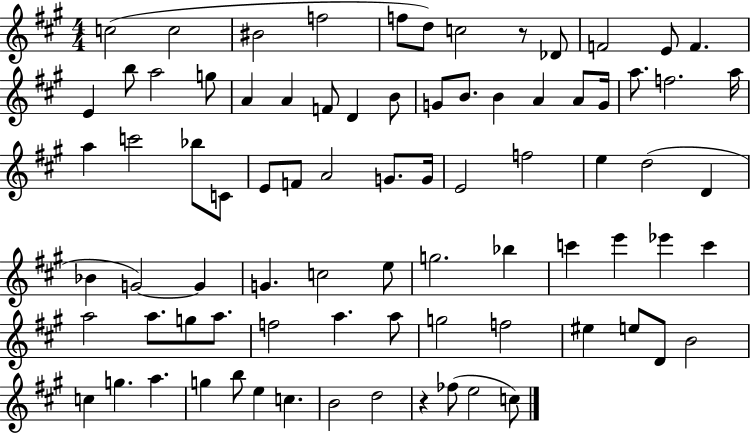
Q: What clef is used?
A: treble